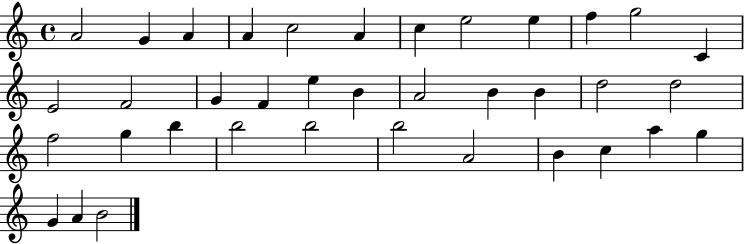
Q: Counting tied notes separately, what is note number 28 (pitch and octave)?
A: B5